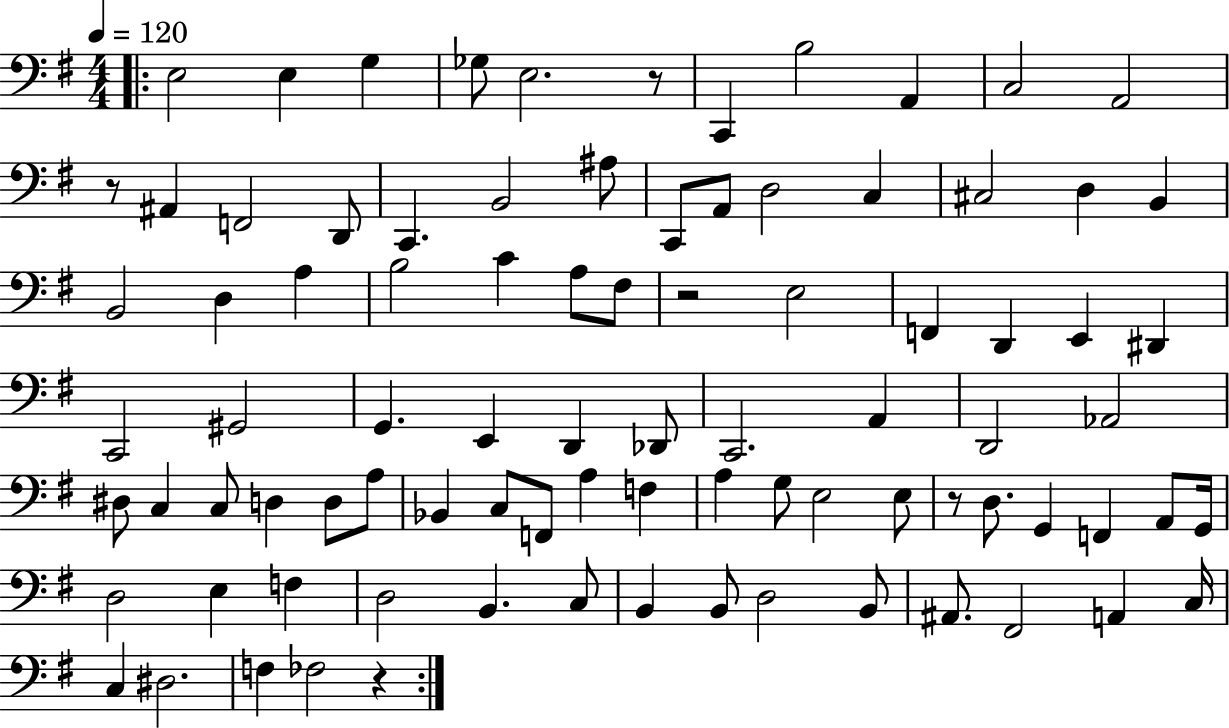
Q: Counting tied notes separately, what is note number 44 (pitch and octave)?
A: D2